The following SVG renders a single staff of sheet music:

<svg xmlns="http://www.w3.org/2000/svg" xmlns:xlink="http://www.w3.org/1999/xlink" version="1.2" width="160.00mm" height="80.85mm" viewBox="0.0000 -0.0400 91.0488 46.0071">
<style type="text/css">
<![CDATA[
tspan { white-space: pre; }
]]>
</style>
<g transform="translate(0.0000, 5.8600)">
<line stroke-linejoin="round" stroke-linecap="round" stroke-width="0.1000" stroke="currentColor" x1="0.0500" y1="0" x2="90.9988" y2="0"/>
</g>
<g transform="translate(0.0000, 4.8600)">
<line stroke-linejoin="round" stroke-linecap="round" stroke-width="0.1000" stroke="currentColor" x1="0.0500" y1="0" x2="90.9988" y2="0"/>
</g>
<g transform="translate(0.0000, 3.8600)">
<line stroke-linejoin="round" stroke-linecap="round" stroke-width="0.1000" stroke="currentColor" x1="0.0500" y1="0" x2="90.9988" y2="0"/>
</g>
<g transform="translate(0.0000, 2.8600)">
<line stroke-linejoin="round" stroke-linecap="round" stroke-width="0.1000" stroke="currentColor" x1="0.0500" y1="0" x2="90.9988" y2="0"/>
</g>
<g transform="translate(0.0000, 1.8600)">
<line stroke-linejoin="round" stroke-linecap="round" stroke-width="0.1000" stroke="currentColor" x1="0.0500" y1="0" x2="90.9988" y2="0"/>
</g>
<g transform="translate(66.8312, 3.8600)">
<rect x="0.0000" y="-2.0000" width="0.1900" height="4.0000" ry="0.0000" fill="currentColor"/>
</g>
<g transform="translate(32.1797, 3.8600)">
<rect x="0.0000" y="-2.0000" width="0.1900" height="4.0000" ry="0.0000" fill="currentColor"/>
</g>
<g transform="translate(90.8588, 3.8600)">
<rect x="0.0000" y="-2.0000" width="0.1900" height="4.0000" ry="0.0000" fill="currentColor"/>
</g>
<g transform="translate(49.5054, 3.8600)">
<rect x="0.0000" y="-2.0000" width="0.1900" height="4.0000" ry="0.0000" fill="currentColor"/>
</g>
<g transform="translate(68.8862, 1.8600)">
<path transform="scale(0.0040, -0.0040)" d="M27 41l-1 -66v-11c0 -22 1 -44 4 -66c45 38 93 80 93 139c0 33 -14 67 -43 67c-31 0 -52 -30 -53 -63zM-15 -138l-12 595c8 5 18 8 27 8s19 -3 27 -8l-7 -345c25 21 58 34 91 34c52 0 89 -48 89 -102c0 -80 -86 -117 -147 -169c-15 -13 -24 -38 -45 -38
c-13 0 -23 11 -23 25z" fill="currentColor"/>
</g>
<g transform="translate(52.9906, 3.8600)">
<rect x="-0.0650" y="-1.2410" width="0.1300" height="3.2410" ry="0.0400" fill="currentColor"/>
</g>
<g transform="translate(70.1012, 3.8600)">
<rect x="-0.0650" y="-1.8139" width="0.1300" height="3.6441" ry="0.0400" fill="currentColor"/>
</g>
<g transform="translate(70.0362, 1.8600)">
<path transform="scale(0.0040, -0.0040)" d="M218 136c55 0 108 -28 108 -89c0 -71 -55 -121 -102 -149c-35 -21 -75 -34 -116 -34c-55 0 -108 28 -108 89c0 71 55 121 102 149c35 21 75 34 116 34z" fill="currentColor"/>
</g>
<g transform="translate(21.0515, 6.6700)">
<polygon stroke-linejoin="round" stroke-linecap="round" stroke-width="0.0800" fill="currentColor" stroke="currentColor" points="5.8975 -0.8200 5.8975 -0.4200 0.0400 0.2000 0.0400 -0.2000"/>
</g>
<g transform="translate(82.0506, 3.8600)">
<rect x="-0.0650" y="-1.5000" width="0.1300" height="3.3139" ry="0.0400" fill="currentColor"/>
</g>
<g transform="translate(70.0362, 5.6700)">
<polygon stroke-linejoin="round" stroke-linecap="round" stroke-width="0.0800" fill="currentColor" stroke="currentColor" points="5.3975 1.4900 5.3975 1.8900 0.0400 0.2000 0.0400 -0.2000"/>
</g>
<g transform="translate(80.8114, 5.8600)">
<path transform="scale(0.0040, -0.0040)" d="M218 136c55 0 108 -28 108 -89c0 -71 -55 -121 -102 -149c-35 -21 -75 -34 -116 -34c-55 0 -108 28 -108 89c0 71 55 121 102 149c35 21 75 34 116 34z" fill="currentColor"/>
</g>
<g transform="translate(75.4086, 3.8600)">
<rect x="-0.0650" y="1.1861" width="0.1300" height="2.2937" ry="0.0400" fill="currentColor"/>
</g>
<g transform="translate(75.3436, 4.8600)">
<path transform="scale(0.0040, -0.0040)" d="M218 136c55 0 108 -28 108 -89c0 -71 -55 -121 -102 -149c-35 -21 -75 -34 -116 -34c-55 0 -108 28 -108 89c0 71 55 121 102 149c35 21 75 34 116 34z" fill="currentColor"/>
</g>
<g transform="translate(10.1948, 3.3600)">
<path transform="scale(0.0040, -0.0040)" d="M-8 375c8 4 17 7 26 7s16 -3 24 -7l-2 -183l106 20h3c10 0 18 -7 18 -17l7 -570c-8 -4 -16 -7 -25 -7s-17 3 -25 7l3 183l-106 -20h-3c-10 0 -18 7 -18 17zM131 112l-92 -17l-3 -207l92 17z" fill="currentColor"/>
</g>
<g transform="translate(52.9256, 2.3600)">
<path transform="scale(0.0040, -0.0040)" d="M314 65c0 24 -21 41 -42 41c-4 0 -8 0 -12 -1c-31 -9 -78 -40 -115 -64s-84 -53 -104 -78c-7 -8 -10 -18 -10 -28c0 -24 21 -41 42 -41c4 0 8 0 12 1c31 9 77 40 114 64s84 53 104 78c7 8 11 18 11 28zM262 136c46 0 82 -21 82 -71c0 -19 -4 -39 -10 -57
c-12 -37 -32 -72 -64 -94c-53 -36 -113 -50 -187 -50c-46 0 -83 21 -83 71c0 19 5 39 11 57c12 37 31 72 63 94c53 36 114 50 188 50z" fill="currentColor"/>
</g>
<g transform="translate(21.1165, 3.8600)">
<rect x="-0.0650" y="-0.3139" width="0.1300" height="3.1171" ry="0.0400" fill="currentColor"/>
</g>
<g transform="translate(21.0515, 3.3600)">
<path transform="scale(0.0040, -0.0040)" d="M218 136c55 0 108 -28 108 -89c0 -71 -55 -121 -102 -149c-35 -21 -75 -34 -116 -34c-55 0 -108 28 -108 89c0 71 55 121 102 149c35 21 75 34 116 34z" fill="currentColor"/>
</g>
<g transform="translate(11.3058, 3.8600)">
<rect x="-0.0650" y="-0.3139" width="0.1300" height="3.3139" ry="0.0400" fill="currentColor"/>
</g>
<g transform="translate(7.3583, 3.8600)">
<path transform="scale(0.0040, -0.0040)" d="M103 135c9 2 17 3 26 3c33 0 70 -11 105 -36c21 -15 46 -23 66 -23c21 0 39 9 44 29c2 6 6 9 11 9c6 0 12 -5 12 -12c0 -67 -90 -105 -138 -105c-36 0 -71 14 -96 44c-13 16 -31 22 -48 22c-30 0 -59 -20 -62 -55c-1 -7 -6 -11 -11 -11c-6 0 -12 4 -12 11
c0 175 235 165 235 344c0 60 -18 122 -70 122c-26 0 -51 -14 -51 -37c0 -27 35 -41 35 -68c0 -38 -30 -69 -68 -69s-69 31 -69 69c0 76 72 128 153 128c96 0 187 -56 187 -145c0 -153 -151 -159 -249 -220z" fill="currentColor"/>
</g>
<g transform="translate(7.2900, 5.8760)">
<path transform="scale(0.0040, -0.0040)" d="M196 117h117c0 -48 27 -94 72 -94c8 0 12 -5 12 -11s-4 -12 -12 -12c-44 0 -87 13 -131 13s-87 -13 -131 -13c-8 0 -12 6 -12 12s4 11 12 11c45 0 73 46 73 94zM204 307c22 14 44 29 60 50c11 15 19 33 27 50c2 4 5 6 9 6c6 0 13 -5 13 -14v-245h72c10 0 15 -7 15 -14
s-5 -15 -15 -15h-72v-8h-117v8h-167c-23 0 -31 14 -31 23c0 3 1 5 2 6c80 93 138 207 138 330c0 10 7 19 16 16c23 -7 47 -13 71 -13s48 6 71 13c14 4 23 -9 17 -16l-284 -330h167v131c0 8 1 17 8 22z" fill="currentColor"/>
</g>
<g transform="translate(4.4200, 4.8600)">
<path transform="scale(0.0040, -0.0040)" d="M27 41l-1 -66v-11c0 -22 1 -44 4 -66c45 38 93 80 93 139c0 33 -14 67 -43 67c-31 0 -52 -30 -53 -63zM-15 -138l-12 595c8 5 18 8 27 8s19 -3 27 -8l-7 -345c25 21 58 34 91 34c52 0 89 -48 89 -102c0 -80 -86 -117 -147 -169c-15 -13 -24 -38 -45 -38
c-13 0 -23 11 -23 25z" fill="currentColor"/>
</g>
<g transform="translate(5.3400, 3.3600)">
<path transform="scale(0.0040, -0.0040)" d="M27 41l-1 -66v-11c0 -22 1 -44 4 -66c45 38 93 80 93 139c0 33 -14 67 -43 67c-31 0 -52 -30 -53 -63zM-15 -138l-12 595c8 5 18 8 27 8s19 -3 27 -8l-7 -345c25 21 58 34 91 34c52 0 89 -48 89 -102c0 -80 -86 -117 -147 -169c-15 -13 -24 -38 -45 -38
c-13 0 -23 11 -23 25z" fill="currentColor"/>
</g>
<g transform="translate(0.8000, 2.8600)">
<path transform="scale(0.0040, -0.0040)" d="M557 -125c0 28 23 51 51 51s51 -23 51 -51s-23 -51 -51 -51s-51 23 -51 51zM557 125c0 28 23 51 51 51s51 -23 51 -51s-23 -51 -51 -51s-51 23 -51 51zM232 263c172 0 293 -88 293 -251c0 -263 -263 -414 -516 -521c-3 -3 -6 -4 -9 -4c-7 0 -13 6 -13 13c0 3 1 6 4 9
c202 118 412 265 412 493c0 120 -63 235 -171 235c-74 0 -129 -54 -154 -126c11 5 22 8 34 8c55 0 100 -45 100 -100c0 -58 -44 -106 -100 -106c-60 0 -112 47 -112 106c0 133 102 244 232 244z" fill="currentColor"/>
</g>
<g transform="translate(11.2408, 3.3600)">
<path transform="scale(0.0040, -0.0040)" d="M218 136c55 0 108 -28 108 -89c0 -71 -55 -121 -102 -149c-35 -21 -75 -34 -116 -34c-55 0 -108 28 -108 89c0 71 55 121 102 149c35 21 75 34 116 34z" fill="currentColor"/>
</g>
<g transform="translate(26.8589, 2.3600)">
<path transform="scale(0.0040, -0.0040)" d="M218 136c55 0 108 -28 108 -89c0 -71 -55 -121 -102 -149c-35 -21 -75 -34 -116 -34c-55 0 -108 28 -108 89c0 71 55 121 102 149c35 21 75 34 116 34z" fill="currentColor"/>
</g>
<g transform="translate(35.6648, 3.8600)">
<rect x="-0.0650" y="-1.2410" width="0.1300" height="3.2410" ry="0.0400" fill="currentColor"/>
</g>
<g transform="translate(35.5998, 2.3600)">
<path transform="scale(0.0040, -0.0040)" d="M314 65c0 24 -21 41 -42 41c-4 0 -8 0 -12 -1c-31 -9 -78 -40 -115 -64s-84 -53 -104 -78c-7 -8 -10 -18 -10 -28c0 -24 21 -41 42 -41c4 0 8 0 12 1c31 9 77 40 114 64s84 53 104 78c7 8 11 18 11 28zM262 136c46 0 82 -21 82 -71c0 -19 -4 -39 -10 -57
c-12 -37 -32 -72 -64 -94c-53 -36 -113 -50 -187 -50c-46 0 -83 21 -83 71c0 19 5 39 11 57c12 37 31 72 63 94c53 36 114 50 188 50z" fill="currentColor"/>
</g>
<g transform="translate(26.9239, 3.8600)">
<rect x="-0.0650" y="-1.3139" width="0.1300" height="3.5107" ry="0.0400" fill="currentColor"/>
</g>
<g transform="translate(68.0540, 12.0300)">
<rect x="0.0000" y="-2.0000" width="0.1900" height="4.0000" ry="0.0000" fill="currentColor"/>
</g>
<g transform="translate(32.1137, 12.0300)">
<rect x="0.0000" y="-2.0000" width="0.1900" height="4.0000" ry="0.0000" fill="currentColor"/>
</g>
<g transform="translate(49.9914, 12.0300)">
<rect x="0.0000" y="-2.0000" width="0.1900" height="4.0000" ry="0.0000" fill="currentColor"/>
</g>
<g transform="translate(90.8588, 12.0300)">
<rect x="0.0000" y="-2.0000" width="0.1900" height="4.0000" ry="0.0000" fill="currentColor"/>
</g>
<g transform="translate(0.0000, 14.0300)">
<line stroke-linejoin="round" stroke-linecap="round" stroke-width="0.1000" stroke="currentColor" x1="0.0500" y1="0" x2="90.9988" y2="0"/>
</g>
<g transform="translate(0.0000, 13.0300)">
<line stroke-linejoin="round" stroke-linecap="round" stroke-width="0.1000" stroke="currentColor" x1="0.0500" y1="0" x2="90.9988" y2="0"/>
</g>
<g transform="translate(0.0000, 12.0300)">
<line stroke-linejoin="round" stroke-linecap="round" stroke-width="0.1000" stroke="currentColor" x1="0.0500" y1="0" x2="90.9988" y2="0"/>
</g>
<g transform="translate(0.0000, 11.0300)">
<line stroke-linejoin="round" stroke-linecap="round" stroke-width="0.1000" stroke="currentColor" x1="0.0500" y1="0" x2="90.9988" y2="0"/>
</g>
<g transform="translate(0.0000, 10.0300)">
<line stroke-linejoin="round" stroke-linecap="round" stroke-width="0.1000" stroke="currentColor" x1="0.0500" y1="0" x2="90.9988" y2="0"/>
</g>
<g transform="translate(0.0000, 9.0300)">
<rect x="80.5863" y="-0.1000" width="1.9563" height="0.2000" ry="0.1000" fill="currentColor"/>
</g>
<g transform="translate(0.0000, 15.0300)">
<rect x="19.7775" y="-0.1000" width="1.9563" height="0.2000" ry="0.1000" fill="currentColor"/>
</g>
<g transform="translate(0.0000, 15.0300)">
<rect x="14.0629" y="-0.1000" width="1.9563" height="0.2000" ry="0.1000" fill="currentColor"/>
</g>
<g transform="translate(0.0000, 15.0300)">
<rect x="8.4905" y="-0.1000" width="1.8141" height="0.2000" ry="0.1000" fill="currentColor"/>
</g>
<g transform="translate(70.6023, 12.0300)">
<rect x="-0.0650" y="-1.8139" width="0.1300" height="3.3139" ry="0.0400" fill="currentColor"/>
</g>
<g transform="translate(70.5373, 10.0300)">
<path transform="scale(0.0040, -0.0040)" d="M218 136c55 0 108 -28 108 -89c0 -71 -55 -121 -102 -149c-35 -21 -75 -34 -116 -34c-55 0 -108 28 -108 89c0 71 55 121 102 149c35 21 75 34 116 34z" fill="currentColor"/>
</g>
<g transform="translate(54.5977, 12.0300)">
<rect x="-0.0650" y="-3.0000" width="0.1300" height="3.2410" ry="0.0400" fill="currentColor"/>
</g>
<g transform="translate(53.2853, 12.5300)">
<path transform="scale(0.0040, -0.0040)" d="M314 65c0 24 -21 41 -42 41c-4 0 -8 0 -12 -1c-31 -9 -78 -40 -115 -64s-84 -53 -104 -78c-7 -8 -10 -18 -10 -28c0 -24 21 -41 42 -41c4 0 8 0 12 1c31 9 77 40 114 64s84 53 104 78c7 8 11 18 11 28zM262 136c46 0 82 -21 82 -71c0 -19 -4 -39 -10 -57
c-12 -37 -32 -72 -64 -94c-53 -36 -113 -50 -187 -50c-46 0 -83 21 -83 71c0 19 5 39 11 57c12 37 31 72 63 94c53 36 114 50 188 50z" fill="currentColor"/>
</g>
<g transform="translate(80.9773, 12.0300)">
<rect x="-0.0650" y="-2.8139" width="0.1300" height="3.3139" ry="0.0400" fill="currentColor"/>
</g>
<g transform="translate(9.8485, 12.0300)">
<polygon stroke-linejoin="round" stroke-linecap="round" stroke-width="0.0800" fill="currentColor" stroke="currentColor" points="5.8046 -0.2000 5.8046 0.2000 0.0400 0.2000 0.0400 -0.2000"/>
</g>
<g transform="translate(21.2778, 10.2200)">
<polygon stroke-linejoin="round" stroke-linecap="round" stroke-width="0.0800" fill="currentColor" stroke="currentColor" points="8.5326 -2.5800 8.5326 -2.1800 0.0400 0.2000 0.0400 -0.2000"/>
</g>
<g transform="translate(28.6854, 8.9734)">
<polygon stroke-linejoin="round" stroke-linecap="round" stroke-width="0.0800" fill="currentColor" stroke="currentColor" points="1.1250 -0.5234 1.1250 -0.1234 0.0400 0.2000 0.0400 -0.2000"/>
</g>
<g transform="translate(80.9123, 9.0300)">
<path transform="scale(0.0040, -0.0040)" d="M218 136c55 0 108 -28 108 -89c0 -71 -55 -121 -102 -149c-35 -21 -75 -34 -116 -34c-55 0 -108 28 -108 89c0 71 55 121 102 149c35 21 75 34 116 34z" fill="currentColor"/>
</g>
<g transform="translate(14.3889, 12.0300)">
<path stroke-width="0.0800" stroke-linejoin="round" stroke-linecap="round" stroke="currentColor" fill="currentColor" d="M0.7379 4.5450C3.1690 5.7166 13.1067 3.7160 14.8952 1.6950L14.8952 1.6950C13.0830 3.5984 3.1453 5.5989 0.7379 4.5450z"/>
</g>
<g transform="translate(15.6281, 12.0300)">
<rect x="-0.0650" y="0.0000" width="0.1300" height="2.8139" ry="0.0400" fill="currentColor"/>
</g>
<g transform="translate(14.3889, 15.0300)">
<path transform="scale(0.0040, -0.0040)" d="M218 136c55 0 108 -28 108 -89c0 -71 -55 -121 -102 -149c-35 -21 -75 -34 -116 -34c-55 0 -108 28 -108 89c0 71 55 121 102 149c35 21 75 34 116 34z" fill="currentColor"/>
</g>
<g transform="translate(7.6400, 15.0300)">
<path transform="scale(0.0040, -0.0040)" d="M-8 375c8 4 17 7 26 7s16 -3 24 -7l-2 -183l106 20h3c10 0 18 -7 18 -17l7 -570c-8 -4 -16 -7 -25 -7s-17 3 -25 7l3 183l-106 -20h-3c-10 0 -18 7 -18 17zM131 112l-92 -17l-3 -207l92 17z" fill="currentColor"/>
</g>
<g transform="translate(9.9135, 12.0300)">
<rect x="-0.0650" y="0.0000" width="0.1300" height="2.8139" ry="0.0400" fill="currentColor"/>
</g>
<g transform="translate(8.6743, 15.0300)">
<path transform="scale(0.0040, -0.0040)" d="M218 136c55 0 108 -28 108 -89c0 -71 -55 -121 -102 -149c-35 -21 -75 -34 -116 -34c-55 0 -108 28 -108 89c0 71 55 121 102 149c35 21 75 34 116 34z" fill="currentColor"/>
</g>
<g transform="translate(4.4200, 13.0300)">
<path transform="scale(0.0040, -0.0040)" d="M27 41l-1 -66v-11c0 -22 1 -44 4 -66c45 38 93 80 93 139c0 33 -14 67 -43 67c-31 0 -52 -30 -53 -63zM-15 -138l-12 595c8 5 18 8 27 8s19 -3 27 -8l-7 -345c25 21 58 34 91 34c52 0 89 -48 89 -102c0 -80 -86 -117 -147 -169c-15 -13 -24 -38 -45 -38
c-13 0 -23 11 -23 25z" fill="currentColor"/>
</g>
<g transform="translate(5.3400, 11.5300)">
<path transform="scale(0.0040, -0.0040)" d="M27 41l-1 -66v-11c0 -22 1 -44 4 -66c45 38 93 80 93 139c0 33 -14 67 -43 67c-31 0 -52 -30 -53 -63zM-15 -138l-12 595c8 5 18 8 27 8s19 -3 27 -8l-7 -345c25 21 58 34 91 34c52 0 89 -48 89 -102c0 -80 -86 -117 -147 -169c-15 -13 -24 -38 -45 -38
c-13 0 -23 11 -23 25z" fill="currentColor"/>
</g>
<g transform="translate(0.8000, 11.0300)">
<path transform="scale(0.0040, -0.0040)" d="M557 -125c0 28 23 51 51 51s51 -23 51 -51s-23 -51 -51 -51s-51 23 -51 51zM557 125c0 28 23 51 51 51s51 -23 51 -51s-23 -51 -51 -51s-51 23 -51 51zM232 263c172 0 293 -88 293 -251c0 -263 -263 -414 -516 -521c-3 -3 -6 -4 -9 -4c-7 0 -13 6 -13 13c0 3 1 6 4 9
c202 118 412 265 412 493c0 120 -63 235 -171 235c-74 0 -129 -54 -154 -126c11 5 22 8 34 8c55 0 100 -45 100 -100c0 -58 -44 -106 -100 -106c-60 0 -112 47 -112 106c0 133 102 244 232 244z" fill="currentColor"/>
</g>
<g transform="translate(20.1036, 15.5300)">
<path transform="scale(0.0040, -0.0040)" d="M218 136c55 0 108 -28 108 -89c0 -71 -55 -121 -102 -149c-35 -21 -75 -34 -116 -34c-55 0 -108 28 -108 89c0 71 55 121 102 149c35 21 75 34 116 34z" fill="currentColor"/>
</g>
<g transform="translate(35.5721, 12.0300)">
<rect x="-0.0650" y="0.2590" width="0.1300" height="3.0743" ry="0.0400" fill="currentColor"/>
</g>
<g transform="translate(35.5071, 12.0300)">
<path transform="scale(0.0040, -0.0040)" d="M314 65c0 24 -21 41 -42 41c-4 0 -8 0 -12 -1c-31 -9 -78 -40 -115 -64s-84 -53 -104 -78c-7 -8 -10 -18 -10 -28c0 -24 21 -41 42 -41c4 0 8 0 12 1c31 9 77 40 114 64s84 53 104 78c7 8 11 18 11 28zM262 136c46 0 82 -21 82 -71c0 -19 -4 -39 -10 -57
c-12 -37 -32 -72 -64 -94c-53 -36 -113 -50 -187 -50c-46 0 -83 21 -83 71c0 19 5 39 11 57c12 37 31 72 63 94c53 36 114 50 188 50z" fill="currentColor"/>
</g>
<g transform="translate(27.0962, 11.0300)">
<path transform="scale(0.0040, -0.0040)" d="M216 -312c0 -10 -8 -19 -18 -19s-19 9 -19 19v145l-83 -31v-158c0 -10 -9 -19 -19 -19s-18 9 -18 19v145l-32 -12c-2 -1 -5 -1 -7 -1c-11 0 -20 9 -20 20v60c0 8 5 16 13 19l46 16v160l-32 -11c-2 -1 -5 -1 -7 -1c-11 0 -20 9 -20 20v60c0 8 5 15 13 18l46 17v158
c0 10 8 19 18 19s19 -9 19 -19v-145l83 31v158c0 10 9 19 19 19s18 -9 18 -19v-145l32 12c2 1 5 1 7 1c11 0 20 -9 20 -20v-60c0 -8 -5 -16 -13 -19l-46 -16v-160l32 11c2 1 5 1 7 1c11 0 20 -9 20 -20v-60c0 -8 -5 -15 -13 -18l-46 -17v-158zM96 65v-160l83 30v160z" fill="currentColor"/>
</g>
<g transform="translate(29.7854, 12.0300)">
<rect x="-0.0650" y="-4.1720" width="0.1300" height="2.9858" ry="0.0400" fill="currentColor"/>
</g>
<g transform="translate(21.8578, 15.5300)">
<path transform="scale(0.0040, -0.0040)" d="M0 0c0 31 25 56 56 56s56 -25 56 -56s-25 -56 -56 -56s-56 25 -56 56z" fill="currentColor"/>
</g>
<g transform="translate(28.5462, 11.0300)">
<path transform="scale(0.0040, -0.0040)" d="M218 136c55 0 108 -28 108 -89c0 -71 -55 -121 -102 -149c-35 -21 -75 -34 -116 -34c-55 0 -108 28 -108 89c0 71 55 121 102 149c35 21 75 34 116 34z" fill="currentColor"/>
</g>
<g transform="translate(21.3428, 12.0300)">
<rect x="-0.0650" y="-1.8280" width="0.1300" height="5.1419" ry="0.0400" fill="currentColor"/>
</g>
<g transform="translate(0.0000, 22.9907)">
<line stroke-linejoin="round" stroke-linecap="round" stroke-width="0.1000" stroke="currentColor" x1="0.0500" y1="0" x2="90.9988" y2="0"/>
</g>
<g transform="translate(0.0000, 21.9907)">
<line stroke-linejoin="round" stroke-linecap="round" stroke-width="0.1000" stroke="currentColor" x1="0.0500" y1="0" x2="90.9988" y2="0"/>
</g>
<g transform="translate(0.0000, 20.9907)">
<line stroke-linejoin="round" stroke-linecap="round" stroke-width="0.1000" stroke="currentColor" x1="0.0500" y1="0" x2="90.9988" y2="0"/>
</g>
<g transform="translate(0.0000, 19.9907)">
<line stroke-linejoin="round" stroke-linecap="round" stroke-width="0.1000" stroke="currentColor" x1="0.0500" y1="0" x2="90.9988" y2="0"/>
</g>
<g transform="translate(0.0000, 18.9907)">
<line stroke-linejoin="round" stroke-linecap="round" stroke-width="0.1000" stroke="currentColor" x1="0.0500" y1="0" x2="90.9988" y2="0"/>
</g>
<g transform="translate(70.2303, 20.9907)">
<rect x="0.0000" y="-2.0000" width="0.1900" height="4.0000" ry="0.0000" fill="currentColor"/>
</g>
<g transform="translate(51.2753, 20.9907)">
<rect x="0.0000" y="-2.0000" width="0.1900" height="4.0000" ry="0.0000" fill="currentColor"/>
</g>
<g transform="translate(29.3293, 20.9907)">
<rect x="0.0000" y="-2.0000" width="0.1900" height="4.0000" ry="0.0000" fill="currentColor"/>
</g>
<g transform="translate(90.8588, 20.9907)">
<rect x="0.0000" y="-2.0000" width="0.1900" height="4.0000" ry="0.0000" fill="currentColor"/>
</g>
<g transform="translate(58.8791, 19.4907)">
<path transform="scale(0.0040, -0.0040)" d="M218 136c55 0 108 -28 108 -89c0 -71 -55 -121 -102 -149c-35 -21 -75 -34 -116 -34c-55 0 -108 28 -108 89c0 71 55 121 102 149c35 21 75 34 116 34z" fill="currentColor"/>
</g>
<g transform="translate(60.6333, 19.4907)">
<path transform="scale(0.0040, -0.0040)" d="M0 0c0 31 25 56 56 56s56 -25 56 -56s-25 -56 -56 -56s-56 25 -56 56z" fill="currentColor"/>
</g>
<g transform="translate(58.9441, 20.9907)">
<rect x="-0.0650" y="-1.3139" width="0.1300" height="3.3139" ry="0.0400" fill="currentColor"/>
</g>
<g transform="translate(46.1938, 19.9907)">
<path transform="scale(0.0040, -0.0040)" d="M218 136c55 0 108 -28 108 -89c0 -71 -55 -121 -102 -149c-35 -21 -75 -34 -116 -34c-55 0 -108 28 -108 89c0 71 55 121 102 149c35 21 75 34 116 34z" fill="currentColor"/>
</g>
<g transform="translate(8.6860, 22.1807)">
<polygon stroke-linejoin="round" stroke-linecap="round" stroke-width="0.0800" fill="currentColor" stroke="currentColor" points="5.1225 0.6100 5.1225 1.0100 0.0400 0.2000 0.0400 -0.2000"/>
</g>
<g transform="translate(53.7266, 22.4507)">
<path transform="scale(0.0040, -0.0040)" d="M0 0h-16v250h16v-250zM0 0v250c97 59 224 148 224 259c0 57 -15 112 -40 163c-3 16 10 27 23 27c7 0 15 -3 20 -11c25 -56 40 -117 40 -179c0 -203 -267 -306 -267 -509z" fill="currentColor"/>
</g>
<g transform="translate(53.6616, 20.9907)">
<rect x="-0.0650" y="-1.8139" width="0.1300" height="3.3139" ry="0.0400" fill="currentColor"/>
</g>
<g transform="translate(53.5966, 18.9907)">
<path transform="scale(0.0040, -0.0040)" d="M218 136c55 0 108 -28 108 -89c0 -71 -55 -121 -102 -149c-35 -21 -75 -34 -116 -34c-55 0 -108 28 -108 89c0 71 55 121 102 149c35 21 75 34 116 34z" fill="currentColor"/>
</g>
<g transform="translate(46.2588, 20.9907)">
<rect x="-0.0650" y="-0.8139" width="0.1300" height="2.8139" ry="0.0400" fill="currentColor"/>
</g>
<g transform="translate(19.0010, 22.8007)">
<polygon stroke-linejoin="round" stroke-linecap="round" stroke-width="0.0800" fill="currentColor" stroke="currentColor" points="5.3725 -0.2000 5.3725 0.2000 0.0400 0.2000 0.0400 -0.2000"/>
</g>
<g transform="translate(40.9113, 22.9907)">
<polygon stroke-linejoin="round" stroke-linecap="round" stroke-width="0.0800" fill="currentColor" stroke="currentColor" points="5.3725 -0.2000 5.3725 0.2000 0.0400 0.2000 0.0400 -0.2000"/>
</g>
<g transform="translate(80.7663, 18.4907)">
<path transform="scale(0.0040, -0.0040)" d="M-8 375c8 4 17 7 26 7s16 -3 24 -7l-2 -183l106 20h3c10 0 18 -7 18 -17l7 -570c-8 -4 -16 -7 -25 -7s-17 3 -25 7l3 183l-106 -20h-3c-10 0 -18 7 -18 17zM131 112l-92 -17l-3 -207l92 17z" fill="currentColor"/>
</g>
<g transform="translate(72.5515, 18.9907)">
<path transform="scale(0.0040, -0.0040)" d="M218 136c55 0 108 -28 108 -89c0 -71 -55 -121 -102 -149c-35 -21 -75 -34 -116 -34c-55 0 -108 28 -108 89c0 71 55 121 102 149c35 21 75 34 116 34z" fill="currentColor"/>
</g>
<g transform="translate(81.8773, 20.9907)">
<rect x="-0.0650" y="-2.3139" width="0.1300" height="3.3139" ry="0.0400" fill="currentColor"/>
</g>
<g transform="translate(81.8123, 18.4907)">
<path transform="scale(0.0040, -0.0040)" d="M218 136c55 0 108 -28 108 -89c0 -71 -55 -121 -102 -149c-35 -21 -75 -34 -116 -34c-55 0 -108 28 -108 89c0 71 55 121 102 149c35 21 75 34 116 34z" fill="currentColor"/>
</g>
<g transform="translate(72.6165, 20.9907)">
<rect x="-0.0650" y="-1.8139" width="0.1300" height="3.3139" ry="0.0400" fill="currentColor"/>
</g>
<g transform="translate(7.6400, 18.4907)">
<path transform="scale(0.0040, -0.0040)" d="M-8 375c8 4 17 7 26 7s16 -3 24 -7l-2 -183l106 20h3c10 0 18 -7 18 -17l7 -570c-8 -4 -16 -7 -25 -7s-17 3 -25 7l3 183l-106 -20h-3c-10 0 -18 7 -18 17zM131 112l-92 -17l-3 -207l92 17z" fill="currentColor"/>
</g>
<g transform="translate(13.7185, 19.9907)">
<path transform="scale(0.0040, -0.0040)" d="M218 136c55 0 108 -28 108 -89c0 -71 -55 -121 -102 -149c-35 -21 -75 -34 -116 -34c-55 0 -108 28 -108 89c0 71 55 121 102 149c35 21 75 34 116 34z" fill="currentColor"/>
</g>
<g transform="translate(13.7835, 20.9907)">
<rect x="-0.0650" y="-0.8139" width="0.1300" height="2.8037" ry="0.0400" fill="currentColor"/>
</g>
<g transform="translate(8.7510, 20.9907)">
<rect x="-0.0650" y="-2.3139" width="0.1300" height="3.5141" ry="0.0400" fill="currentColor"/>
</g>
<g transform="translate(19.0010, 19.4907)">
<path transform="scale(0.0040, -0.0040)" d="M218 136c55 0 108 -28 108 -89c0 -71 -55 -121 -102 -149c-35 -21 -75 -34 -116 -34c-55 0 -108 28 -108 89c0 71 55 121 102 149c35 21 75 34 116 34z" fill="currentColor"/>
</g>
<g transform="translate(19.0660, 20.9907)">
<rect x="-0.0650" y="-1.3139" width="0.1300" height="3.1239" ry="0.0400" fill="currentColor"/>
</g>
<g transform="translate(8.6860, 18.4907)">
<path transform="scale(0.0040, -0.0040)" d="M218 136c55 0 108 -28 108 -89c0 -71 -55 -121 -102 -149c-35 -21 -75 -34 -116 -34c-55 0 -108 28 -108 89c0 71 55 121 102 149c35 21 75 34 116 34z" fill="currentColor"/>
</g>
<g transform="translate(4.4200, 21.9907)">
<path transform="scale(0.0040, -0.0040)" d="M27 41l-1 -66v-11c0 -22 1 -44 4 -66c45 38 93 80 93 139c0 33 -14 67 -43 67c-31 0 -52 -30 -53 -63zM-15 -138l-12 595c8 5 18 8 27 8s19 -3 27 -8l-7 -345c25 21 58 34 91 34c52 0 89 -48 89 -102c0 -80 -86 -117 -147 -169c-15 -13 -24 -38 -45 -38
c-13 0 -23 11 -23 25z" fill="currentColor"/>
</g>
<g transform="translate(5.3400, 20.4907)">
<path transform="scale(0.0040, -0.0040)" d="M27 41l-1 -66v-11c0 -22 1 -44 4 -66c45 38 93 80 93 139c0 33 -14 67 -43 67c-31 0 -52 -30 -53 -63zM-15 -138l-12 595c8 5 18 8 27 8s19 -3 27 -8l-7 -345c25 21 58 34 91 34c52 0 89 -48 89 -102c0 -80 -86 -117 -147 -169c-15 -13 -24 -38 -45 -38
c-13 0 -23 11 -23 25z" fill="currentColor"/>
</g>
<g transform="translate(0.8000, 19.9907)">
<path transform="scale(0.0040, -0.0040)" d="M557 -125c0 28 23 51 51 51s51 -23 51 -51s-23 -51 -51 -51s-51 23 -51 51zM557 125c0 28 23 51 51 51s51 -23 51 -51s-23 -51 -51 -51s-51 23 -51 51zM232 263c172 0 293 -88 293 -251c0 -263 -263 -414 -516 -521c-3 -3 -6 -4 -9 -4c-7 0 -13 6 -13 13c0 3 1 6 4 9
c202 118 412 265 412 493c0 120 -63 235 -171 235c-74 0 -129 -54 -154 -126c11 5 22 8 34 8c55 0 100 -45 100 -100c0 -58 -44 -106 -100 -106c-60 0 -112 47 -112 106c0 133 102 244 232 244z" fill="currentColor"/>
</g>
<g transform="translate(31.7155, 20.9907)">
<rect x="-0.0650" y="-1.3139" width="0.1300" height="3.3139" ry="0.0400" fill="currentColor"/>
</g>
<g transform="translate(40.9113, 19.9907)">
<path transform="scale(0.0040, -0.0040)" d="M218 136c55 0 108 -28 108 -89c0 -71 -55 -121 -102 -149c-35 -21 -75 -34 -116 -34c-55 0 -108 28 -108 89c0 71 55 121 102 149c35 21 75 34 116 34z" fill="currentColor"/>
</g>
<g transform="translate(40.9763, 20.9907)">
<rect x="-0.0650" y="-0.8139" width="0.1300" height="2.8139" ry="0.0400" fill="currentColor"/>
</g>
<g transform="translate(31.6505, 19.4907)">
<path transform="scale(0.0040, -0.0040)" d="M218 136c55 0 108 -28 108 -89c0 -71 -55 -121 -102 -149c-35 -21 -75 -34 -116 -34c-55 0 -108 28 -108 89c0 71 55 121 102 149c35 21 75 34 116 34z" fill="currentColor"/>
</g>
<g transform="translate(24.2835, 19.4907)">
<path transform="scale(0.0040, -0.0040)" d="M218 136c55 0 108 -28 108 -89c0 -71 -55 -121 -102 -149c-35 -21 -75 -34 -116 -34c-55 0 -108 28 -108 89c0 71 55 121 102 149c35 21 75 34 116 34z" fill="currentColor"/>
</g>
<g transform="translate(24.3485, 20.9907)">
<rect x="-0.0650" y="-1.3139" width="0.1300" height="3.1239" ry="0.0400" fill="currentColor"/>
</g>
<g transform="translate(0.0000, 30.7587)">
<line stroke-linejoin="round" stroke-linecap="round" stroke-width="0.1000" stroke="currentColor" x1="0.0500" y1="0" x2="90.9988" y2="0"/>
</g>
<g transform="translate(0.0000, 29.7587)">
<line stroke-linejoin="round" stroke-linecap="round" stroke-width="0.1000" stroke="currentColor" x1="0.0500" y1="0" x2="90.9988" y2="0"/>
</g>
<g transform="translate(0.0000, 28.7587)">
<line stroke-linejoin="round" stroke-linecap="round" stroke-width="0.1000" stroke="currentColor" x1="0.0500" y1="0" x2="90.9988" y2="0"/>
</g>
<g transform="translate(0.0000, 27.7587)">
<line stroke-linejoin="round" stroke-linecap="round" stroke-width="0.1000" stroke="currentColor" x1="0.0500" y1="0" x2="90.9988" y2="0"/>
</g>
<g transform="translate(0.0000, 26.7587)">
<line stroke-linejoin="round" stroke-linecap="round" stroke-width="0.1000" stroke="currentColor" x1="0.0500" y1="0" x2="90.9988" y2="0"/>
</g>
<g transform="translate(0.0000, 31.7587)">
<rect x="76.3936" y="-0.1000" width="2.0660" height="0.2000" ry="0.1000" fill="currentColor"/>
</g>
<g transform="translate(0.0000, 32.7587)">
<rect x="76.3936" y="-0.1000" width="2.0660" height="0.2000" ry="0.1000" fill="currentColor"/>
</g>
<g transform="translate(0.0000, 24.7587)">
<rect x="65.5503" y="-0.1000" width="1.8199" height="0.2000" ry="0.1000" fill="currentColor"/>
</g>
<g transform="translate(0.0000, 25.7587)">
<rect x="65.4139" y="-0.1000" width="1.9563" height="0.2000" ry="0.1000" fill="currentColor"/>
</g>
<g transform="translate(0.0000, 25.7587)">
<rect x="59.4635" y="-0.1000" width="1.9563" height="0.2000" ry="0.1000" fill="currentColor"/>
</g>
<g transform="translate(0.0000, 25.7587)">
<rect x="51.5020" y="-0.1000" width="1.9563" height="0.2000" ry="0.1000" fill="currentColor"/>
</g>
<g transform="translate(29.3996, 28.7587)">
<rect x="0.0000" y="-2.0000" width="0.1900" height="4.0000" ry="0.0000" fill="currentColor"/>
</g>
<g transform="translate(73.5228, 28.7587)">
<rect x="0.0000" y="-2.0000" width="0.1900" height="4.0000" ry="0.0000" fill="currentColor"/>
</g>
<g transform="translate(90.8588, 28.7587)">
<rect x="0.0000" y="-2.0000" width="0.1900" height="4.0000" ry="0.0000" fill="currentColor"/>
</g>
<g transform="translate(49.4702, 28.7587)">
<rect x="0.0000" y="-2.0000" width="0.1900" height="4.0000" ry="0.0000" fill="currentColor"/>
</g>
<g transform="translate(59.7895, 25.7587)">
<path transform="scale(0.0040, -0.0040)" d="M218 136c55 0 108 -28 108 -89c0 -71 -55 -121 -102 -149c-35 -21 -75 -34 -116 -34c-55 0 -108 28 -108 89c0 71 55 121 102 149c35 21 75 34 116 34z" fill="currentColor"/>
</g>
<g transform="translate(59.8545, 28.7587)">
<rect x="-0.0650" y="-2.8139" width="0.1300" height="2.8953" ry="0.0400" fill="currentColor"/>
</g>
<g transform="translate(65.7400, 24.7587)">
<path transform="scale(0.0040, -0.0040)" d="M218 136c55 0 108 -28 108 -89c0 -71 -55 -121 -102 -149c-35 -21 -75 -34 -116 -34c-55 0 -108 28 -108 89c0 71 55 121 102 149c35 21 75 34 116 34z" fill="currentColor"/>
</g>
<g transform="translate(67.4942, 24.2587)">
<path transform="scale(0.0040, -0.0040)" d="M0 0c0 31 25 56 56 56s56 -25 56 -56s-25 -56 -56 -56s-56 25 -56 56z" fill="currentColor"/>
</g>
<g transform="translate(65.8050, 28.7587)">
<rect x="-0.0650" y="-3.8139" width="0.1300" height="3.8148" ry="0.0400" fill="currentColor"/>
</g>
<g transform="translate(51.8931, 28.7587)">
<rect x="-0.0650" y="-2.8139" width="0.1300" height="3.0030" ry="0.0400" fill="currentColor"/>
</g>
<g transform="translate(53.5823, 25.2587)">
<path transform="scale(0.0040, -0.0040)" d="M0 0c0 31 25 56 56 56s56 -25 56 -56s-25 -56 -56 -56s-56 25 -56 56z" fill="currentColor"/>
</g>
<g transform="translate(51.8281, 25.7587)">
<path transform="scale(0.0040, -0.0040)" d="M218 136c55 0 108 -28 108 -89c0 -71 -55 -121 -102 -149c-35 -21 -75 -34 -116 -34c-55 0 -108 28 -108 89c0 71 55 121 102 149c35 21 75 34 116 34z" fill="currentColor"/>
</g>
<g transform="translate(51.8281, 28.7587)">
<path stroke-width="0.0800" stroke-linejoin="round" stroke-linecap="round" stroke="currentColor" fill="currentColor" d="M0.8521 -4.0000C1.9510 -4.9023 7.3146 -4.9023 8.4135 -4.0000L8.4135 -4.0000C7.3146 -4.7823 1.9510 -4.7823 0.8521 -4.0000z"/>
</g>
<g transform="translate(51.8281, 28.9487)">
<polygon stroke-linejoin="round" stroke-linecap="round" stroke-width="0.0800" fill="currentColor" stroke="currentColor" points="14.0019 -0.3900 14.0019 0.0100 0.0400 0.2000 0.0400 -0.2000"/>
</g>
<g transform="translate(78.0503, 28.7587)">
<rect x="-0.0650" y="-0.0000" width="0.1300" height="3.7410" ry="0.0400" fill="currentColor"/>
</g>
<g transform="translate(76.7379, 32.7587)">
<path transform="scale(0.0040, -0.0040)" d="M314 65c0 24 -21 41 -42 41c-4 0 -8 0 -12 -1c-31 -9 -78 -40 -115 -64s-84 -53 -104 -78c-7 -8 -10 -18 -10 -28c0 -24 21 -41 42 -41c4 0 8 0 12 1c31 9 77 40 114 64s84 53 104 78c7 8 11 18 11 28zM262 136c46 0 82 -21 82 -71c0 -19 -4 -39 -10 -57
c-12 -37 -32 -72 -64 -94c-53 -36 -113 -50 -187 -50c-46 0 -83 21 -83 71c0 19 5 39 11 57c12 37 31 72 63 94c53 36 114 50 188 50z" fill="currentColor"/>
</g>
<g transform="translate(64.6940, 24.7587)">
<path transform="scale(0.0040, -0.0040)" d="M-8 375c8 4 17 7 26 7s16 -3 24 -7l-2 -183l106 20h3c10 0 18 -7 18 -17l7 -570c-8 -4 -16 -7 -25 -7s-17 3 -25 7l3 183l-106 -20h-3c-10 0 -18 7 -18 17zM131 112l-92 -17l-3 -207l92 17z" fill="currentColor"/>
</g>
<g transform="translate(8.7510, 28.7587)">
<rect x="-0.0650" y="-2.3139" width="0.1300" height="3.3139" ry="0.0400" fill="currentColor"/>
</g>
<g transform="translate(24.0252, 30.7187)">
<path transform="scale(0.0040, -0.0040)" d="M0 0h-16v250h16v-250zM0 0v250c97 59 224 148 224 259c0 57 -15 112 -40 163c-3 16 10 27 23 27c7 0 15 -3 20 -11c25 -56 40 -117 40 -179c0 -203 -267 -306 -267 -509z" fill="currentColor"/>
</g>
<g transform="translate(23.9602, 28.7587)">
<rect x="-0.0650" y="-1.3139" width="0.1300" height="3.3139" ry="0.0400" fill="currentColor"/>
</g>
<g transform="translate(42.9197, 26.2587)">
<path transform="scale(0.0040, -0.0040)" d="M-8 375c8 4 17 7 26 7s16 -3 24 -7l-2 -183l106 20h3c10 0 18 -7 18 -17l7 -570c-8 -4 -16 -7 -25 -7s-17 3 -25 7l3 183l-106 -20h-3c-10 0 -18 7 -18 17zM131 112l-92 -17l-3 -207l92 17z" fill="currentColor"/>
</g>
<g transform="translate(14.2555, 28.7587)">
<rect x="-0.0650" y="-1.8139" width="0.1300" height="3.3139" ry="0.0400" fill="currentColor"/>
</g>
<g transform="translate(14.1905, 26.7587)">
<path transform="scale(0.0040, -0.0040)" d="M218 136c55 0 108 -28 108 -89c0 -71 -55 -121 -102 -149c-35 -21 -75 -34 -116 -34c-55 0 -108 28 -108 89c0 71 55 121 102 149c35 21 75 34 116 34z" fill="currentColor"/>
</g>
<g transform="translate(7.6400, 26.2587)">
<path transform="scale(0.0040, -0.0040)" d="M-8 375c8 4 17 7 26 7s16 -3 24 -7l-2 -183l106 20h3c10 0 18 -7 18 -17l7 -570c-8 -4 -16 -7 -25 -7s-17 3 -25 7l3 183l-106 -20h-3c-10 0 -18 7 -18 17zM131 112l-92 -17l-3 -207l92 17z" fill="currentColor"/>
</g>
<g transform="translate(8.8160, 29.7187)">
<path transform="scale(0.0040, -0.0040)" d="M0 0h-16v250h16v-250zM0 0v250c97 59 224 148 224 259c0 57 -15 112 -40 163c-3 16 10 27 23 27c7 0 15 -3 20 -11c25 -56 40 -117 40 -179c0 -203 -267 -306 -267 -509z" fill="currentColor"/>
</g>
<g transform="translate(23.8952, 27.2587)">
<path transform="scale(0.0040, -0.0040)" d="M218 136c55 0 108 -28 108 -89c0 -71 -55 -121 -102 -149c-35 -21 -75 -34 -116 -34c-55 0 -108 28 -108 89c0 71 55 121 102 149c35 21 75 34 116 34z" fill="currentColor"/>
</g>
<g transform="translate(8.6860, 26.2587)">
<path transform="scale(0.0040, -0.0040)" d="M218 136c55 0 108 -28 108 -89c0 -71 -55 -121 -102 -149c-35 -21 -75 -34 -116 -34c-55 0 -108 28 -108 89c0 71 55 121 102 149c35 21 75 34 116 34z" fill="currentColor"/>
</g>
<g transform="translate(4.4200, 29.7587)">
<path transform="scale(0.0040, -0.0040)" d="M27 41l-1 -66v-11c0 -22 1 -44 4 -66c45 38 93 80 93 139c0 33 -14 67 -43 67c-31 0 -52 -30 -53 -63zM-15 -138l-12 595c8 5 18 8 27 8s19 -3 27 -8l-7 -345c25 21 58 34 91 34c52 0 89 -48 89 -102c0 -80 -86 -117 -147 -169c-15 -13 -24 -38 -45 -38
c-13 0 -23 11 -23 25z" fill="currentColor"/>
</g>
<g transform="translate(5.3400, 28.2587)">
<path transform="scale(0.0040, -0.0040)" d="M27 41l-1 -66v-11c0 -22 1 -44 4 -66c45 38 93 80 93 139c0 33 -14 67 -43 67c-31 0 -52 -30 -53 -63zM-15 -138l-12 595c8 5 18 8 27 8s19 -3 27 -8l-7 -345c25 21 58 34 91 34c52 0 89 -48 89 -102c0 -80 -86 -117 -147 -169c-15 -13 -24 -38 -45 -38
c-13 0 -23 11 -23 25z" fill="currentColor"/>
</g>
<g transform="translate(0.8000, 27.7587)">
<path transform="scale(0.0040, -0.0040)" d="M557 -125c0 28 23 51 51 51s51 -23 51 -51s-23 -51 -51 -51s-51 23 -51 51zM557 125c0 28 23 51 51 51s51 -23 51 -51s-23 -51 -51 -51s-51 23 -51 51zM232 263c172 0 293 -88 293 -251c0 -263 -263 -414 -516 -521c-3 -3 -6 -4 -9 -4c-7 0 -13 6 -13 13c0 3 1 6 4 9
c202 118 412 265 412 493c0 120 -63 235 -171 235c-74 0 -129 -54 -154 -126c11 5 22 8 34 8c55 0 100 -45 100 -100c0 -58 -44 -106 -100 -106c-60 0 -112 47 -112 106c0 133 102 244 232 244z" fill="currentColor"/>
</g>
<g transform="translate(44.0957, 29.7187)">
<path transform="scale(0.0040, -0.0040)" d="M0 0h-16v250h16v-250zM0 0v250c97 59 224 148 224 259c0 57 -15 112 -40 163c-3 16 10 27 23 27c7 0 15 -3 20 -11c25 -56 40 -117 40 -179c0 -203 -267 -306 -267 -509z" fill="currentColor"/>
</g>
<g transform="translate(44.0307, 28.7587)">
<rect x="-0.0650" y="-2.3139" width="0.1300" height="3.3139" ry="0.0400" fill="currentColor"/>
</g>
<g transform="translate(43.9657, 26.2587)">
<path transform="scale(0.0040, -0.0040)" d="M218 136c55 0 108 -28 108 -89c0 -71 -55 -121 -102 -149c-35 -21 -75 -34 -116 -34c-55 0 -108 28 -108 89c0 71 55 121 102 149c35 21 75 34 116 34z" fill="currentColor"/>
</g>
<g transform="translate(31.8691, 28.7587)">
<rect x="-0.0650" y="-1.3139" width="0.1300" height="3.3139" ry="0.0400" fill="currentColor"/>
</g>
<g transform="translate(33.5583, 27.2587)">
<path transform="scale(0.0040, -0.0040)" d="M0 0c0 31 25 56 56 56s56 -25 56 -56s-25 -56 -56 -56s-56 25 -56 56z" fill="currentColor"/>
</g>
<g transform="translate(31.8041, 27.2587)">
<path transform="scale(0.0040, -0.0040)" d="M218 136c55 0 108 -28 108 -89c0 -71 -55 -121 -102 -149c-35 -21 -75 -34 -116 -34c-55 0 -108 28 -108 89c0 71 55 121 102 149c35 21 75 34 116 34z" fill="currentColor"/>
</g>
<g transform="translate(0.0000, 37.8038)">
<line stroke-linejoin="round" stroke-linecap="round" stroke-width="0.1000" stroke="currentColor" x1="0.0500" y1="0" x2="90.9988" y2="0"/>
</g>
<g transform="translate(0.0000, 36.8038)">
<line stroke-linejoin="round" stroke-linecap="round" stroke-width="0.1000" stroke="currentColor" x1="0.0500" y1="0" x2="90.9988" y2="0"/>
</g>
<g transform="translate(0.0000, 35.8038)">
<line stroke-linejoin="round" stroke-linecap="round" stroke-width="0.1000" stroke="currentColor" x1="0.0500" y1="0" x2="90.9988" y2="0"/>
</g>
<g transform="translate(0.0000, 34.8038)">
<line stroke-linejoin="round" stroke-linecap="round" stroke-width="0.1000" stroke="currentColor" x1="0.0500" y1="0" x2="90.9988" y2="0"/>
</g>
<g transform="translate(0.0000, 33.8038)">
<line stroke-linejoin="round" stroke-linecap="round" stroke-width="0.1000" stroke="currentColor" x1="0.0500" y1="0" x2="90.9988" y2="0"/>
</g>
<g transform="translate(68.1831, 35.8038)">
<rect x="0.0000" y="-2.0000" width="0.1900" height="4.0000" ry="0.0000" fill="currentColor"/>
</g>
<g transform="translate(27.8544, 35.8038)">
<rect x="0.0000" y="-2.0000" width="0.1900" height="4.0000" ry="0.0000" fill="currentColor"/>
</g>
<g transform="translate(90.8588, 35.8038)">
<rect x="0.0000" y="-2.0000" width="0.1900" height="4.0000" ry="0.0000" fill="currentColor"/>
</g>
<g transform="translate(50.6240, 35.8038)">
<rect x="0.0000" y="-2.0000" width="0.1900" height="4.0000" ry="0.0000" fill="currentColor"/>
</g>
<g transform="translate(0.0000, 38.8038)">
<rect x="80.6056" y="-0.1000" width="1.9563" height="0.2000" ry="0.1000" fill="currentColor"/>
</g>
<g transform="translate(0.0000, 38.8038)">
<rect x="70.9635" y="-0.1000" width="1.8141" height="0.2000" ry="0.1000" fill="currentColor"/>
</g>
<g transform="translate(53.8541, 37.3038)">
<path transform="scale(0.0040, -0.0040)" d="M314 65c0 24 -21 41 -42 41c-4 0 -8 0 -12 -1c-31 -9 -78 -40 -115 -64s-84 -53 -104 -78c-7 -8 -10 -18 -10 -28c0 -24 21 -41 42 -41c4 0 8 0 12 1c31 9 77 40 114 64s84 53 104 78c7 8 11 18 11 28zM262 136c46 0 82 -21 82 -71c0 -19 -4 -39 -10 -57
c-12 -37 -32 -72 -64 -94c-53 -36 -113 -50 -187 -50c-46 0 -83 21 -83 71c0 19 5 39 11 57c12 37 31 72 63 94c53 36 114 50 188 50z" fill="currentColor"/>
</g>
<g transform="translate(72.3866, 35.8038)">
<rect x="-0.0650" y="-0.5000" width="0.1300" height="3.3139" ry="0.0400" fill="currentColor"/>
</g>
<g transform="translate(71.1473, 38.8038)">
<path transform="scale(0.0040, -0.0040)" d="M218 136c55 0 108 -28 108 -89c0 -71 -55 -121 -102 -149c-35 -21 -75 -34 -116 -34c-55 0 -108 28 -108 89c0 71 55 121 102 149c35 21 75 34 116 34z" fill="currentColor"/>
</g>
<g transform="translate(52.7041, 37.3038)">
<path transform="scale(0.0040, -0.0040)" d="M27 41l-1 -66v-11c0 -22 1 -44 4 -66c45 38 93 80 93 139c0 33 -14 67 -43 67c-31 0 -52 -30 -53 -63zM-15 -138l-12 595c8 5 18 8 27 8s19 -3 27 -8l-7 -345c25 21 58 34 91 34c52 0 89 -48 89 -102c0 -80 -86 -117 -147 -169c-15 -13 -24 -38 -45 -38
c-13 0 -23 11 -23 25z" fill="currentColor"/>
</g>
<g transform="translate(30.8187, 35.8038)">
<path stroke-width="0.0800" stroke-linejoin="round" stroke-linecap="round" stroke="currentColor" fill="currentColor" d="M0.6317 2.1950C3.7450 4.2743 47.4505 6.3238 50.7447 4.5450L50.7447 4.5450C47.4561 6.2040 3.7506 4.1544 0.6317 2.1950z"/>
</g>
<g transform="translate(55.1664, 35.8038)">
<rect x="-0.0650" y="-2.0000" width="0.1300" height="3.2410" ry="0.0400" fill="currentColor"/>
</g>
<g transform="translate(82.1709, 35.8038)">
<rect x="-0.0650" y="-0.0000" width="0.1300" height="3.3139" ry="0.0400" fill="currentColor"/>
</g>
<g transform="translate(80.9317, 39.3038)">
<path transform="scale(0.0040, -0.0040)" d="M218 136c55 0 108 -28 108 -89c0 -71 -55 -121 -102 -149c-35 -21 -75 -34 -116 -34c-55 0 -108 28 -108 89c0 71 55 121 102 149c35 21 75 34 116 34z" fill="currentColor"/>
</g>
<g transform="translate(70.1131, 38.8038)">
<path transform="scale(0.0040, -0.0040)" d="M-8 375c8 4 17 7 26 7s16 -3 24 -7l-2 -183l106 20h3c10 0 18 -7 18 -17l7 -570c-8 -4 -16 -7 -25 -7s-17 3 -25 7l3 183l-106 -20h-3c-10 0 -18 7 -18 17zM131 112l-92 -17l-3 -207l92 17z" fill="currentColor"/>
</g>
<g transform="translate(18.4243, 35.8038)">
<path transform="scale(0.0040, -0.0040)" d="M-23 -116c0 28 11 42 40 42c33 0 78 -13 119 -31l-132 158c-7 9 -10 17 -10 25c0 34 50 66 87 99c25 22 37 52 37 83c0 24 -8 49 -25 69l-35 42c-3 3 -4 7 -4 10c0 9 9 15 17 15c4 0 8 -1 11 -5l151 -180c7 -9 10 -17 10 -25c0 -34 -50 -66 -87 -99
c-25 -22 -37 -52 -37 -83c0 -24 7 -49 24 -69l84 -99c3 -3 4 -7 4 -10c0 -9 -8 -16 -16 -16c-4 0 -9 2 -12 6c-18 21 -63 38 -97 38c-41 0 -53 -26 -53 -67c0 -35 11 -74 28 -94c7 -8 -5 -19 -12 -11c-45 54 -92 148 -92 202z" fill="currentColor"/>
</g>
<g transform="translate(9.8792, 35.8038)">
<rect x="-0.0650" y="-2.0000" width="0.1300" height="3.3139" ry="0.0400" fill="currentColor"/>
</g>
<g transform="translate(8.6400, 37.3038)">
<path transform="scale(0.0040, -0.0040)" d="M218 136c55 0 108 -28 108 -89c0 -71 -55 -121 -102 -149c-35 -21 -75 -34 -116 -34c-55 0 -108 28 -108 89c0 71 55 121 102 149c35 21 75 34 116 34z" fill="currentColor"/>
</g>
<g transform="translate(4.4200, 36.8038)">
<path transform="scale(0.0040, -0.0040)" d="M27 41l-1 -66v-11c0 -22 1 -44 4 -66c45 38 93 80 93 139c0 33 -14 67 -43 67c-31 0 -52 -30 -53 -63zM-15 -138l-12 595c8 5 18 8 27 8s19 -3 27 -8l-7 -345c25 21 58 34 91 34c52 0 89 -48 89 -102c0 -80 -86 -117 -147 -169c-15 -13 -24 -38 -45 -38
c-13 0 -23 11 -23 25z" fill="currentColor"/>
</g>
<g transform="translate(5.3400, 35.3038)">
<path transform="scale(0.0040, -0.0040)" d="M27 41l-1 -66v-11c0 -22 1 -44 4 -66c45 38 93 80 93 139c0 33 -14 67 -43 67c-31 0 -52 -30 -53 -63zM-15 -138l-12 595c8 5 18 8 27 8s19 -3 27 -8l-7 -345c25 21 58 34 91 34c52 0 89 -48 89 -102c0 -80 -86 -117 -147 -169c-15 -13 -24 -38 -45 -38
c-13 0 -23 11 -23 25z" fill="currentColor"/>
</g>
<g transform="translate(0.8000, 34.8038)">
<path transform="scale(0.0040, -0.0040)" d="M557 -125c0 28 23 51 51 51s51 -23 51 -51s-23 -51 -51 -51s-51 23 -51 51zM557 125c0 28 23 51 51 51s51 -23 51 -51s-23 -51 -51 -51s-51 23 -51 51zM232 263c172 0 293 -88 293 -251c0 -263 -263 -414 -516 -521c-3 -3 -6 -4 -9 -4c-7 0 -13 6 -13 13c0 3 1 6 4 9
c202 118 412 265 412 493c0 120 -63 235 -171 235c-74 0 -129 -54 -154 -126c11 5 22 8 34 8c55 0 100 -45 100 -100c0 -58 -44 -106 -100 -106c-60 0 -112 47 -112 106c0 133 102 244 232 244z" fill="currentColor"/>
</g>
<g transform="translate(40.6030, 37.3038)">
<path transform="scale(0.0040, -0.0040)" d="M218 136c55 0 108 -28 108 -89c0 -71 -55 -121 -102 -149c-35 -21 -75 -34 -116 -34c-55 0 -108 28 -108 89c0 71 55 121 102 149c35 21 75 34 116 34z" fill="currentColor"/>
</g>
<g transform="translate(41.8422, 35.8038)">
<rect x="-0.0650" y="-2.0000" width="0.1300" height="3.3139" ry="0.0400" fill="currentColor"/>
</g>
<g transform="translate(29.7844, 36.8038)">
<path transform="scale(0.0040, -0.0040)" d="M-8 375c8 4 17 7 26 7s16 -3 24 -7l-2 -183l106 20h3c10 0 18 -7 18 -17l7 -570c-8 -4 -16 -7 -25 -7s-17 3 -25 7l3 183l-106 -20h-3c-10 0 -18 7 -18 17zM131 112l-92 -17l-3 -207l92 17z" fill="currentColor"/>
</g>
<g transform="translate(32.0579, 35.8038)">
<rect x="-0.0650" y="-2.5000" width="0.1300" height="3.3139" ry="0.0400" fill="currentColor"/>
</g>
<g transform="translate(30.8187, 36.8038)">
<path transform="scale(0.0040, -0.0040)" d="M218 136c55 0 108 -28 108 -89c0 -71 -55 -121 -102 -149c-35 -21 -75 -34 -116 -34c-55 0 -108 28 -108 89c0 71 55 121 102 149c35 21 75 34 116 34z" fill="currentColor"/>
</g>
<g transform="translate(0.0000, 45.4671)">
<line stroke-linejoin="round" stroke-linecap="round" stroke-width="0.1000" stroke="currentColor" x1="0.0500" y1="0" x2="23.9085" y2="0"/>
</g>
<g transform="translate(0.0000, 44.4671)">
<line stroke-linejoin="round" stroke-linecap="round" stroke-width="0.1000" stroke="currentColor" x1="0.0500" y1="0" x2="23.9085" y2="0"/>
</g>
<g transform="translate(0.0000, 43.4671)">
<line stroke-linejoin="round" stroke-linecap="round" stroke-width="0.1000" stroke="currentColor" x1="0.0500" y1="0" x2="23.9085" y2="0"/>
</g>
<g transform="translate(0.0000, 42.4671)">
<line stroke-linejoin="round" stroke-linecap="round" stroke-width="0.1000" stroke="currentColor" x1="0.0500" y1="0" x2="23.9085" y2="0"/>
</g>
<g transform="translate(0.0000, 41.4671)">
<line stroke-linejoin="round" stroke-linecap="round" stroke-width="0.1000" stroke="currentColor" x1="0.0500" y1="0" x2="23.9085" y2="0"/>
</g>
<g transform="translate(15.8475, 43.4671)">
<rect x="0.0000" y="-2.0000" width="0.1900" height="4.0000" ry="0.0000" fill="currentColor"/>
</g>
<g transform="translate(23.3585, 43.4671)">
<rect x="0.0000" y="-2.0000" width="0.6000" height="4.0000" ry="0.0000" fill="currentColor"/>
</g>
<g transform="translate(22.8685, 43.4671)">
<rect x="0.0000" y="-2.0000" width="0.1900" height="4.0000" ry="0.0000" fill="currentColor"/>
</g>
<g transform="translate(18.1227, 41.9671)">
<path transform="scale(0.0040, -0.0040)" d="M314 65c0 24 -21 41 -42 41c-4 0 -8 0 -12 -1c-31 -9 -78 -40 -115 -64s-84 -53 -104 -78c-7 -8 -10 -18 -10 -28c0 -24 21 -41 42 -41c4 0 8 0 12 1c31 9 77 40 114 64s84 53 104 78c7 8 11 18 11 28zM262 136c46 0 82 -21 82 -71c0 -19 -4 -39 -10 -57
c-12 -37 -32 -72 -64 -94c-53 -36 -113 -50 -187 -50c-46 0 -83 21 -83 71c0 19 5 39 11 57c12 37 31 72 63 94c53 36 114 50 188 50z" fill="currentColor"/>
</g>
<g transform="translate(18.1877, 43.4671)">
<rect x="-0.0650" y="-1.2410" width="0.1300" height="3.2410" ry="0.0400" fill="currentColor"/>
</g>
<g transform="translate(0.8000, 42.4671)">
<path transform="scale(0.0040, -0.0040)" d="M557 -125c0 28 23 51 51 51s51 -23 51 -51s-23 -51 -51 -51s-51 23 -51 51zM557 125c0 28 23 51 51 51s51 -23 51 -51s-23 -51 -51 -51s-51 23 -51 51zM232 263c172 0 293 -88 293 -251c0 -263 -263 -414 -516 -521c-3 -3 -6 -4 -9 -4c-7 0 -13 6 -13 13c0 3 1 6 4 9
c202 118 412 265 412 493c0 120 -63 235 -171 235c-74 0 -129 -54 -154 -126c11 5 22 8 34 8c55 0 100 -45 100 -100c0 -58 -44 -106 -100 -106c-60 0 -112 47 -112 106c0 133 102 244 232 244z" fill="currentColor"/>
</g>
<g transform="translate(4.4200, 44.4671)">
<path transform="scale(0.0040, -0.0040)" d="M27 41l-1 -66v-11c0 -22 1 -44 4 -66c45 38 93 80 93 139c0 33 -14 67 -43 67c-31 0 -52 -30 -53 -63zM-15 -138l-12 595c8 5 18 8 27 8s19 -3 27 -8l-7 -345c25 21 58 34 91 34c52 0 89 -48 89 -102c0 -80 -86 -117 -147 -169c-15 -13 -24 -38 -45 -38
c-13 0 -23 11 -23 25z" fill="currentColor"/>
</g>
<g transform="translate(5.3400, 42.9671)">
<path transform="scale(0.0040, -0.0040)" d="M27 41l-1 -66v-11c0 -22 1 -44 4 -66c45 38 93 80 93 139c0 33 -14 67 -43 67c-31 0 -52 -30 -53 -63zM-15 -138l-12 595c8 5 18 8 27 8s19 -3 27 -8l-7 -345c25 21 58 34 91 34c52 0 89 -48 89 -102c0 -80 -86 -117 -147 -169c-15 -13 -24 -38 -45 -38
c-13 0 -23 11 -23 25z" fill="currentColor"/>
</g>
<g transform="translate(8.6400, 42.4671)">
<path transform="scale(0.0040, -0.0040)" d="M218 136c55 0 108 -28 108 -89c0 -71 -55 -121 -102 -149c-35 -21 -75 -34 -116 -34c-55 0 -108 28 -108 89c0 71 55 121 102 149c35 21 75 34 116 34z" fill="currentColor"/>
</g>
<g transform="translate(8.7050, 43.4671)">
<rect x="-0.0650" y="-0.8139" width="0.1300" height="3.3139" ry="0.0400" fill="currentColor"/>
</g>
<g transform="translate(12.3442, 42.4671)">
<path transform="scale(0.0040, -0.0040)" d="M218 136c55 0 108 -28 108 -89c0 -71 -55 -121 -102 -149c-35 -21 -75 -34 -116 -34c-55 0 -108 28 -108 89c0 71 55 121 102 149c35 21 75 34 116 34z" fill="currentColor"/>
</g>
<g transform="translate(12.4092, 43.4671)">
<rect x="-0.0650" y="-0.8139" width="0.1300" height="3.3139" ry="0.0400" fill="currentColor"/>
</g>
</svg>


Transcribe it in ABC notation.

X:1
T:
M:2/4
L:1/8
K:Bb clef=bass
=E,2 =E, G, | G,4 | G,4 | _A, B,, G,,2 |
=E,, (=E,, D,,3/2 ^F,/2) | D,4 | C,4 | A,2 C2 |
=B, F, G, G, | G,2 F, F, | A, G,3 | A,2 =B,2 |
=B, A,2 G, | G,3 =B, | C3/2- C =E3/2 | C,,4 |
A,,2 z2 | (=B,,2 A,,2 | _A,,4 | =E,,2 D,,2) |
F,2 F,2 | G,4 |]